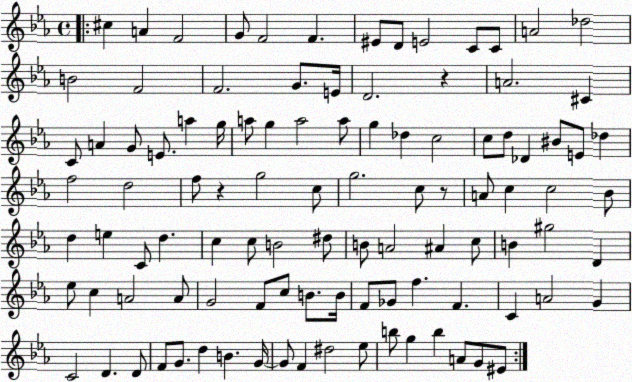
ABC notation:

X:1
T:
M:C
L:1/8
K:Eb
|: ^c2 =A2 F4 | G F4 F3 | ^E D =E4 C C | =A4 _d4 |
=B4 F4 | F6 G3/2 =E/2 | D6 z2 | =A6 ^C2 |
C =A2 G =E3/2 =a2 g/2 | =a g2 =a4 =a | g2 _d2 c4 | c d _D2 ^B =E _d2 |
f4 d4 | f z2 g4 c | g6 c z | =A c2 c4 B |
d2 =e2 C d3 | c2 c =B4 ^d | =B =A4 ^A2 c | =B2 ^g4 D2 |
e c2 =A4 =A | G4 F c =B3/2 =B/2 | F _G f3 F3 | C2 =A4 G2 |
C4 D3 D | F G3/2 d2 =B3 G/2- | G F2 ^d4 e | =b g2 =b2 =A G ^E :|